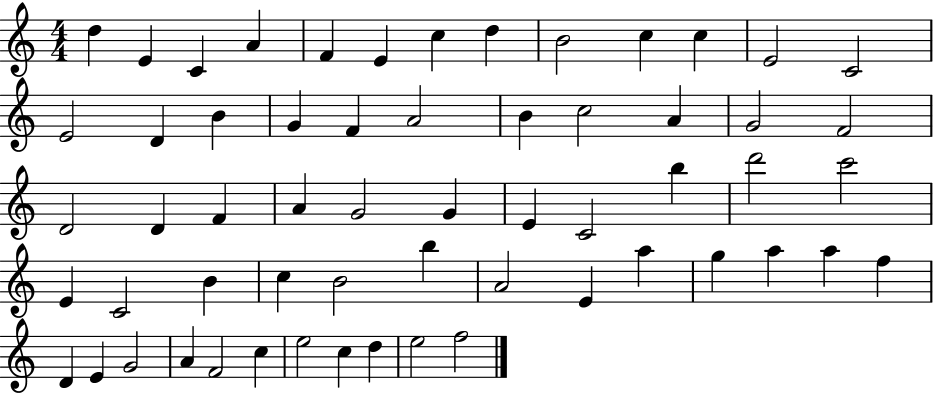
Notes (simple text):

D5/q E4/q C4/q A4/q F4/q E4/q C5/q D5/q B4/h C5/q C5/q E4/h C4/h E4/h D4/q B4/q G4/q F4/q A4/h B4/q C5/h A4/q G4/h F4/h D4/h D4/q F4/q A4/q G4/h G4/q E4/q C4/h B5/q D6/h C6/h E4/q C4/h B4/q C5/q B4/h B5/q A4/h E4/q A5/q G5/q A5/q A5/q F5/q D4/q E4/q G4/h A4/q F4/h C5/q E5/h C5/q D5/q E5/h F5/h